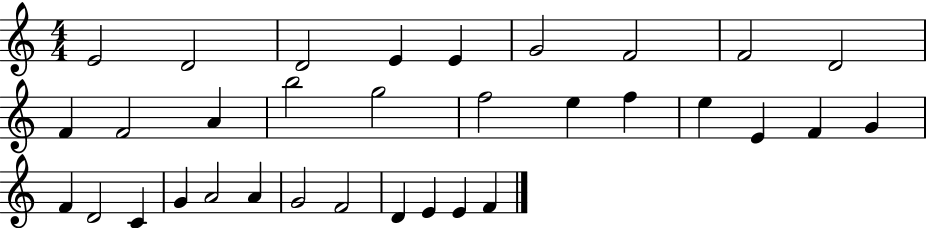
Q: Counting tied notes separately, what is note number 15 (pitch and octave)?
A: F5